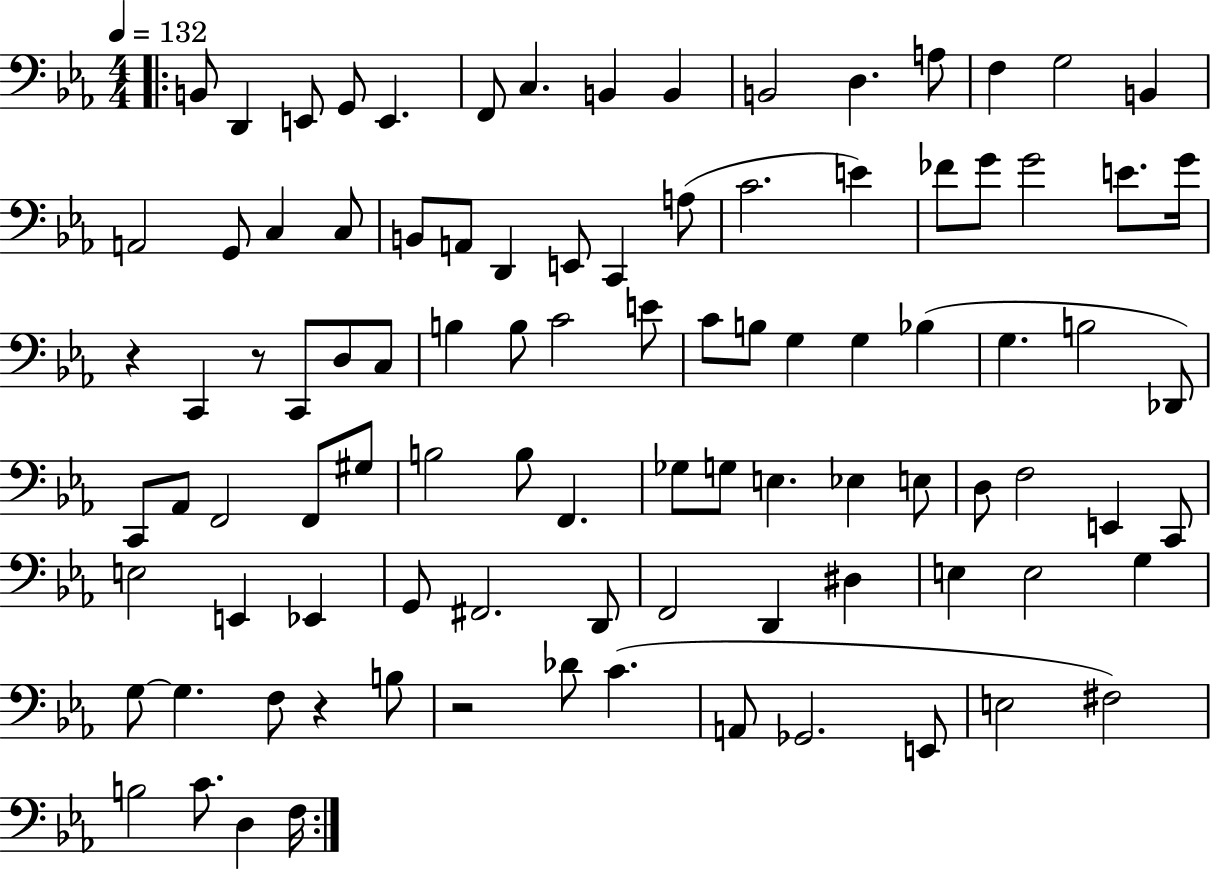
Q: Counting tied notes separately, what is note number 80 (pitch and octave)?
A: F3